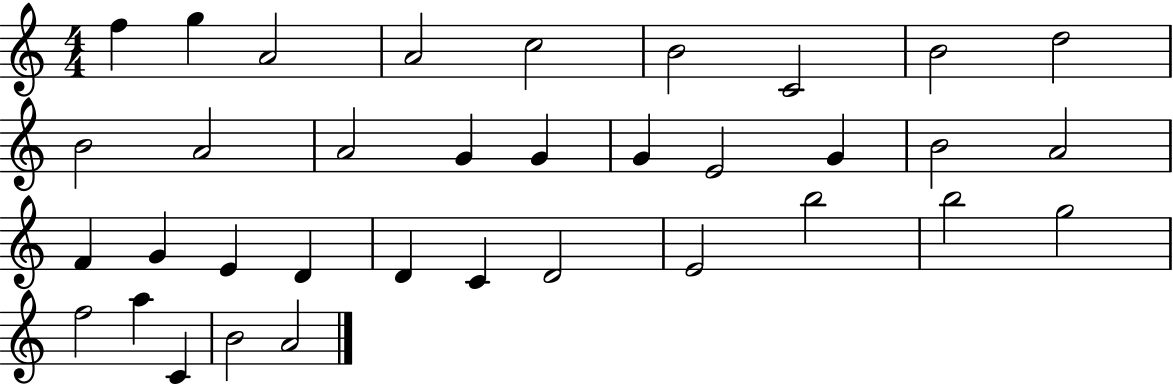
F5/q G5/q A4/h A4/h C5/h B4/h C4/h B4/h D5/h B4/h A4/h A4/h G4/q G4/q G4/q E4/h G4/q B4/h A4/h F4/q G4/q E4/q D4/q D4/q C4/q D4/h E4/h B5/h B5/h G5/h F5/h A5/q C4/q B4/h A4/h